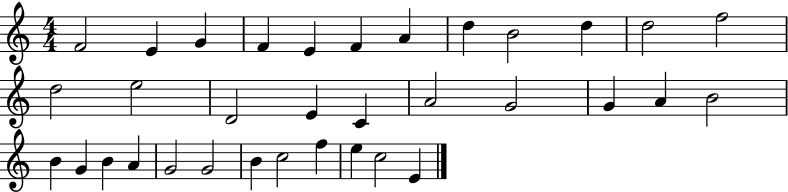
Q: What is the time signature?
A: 4/4